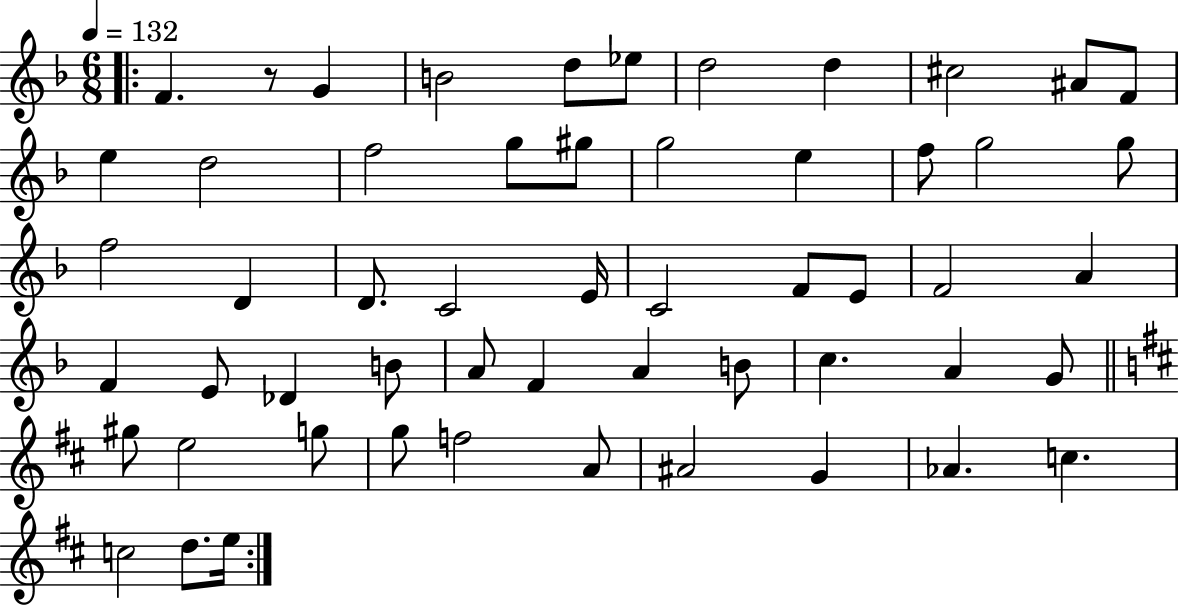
{
  \clef treble
  \numericTimeSignature
  \time 6/8
  \key f \major
  \tempo 4 = 132
  \repeat volta 2 { \bar ".|:" f'4. r8 g'4 | b'2 d''8 ees''8 | d''2 d''4 | cis''2 ais'8 f'8 | \break e''4 d''2 | f''2 g''8 gis''8 | g''2 e''4 | f''8 g''2 g''8 | \break f''2 d'4 | d'8. c'2 e'16 | c'2 f'8 e'8 | f'2 a'4 | \break f'4 e'8 des'4 b'8 | a'8 f'4 a'4 b'8 | c''4. a'4 g'8 | \bar "||" \break \key b \minor gis''8 e''2 g''8 | g''8 f''2 a'8 | ais'2 g'4 | aes'4. c''4. | \break c''2 d''8. e''16 | }
}